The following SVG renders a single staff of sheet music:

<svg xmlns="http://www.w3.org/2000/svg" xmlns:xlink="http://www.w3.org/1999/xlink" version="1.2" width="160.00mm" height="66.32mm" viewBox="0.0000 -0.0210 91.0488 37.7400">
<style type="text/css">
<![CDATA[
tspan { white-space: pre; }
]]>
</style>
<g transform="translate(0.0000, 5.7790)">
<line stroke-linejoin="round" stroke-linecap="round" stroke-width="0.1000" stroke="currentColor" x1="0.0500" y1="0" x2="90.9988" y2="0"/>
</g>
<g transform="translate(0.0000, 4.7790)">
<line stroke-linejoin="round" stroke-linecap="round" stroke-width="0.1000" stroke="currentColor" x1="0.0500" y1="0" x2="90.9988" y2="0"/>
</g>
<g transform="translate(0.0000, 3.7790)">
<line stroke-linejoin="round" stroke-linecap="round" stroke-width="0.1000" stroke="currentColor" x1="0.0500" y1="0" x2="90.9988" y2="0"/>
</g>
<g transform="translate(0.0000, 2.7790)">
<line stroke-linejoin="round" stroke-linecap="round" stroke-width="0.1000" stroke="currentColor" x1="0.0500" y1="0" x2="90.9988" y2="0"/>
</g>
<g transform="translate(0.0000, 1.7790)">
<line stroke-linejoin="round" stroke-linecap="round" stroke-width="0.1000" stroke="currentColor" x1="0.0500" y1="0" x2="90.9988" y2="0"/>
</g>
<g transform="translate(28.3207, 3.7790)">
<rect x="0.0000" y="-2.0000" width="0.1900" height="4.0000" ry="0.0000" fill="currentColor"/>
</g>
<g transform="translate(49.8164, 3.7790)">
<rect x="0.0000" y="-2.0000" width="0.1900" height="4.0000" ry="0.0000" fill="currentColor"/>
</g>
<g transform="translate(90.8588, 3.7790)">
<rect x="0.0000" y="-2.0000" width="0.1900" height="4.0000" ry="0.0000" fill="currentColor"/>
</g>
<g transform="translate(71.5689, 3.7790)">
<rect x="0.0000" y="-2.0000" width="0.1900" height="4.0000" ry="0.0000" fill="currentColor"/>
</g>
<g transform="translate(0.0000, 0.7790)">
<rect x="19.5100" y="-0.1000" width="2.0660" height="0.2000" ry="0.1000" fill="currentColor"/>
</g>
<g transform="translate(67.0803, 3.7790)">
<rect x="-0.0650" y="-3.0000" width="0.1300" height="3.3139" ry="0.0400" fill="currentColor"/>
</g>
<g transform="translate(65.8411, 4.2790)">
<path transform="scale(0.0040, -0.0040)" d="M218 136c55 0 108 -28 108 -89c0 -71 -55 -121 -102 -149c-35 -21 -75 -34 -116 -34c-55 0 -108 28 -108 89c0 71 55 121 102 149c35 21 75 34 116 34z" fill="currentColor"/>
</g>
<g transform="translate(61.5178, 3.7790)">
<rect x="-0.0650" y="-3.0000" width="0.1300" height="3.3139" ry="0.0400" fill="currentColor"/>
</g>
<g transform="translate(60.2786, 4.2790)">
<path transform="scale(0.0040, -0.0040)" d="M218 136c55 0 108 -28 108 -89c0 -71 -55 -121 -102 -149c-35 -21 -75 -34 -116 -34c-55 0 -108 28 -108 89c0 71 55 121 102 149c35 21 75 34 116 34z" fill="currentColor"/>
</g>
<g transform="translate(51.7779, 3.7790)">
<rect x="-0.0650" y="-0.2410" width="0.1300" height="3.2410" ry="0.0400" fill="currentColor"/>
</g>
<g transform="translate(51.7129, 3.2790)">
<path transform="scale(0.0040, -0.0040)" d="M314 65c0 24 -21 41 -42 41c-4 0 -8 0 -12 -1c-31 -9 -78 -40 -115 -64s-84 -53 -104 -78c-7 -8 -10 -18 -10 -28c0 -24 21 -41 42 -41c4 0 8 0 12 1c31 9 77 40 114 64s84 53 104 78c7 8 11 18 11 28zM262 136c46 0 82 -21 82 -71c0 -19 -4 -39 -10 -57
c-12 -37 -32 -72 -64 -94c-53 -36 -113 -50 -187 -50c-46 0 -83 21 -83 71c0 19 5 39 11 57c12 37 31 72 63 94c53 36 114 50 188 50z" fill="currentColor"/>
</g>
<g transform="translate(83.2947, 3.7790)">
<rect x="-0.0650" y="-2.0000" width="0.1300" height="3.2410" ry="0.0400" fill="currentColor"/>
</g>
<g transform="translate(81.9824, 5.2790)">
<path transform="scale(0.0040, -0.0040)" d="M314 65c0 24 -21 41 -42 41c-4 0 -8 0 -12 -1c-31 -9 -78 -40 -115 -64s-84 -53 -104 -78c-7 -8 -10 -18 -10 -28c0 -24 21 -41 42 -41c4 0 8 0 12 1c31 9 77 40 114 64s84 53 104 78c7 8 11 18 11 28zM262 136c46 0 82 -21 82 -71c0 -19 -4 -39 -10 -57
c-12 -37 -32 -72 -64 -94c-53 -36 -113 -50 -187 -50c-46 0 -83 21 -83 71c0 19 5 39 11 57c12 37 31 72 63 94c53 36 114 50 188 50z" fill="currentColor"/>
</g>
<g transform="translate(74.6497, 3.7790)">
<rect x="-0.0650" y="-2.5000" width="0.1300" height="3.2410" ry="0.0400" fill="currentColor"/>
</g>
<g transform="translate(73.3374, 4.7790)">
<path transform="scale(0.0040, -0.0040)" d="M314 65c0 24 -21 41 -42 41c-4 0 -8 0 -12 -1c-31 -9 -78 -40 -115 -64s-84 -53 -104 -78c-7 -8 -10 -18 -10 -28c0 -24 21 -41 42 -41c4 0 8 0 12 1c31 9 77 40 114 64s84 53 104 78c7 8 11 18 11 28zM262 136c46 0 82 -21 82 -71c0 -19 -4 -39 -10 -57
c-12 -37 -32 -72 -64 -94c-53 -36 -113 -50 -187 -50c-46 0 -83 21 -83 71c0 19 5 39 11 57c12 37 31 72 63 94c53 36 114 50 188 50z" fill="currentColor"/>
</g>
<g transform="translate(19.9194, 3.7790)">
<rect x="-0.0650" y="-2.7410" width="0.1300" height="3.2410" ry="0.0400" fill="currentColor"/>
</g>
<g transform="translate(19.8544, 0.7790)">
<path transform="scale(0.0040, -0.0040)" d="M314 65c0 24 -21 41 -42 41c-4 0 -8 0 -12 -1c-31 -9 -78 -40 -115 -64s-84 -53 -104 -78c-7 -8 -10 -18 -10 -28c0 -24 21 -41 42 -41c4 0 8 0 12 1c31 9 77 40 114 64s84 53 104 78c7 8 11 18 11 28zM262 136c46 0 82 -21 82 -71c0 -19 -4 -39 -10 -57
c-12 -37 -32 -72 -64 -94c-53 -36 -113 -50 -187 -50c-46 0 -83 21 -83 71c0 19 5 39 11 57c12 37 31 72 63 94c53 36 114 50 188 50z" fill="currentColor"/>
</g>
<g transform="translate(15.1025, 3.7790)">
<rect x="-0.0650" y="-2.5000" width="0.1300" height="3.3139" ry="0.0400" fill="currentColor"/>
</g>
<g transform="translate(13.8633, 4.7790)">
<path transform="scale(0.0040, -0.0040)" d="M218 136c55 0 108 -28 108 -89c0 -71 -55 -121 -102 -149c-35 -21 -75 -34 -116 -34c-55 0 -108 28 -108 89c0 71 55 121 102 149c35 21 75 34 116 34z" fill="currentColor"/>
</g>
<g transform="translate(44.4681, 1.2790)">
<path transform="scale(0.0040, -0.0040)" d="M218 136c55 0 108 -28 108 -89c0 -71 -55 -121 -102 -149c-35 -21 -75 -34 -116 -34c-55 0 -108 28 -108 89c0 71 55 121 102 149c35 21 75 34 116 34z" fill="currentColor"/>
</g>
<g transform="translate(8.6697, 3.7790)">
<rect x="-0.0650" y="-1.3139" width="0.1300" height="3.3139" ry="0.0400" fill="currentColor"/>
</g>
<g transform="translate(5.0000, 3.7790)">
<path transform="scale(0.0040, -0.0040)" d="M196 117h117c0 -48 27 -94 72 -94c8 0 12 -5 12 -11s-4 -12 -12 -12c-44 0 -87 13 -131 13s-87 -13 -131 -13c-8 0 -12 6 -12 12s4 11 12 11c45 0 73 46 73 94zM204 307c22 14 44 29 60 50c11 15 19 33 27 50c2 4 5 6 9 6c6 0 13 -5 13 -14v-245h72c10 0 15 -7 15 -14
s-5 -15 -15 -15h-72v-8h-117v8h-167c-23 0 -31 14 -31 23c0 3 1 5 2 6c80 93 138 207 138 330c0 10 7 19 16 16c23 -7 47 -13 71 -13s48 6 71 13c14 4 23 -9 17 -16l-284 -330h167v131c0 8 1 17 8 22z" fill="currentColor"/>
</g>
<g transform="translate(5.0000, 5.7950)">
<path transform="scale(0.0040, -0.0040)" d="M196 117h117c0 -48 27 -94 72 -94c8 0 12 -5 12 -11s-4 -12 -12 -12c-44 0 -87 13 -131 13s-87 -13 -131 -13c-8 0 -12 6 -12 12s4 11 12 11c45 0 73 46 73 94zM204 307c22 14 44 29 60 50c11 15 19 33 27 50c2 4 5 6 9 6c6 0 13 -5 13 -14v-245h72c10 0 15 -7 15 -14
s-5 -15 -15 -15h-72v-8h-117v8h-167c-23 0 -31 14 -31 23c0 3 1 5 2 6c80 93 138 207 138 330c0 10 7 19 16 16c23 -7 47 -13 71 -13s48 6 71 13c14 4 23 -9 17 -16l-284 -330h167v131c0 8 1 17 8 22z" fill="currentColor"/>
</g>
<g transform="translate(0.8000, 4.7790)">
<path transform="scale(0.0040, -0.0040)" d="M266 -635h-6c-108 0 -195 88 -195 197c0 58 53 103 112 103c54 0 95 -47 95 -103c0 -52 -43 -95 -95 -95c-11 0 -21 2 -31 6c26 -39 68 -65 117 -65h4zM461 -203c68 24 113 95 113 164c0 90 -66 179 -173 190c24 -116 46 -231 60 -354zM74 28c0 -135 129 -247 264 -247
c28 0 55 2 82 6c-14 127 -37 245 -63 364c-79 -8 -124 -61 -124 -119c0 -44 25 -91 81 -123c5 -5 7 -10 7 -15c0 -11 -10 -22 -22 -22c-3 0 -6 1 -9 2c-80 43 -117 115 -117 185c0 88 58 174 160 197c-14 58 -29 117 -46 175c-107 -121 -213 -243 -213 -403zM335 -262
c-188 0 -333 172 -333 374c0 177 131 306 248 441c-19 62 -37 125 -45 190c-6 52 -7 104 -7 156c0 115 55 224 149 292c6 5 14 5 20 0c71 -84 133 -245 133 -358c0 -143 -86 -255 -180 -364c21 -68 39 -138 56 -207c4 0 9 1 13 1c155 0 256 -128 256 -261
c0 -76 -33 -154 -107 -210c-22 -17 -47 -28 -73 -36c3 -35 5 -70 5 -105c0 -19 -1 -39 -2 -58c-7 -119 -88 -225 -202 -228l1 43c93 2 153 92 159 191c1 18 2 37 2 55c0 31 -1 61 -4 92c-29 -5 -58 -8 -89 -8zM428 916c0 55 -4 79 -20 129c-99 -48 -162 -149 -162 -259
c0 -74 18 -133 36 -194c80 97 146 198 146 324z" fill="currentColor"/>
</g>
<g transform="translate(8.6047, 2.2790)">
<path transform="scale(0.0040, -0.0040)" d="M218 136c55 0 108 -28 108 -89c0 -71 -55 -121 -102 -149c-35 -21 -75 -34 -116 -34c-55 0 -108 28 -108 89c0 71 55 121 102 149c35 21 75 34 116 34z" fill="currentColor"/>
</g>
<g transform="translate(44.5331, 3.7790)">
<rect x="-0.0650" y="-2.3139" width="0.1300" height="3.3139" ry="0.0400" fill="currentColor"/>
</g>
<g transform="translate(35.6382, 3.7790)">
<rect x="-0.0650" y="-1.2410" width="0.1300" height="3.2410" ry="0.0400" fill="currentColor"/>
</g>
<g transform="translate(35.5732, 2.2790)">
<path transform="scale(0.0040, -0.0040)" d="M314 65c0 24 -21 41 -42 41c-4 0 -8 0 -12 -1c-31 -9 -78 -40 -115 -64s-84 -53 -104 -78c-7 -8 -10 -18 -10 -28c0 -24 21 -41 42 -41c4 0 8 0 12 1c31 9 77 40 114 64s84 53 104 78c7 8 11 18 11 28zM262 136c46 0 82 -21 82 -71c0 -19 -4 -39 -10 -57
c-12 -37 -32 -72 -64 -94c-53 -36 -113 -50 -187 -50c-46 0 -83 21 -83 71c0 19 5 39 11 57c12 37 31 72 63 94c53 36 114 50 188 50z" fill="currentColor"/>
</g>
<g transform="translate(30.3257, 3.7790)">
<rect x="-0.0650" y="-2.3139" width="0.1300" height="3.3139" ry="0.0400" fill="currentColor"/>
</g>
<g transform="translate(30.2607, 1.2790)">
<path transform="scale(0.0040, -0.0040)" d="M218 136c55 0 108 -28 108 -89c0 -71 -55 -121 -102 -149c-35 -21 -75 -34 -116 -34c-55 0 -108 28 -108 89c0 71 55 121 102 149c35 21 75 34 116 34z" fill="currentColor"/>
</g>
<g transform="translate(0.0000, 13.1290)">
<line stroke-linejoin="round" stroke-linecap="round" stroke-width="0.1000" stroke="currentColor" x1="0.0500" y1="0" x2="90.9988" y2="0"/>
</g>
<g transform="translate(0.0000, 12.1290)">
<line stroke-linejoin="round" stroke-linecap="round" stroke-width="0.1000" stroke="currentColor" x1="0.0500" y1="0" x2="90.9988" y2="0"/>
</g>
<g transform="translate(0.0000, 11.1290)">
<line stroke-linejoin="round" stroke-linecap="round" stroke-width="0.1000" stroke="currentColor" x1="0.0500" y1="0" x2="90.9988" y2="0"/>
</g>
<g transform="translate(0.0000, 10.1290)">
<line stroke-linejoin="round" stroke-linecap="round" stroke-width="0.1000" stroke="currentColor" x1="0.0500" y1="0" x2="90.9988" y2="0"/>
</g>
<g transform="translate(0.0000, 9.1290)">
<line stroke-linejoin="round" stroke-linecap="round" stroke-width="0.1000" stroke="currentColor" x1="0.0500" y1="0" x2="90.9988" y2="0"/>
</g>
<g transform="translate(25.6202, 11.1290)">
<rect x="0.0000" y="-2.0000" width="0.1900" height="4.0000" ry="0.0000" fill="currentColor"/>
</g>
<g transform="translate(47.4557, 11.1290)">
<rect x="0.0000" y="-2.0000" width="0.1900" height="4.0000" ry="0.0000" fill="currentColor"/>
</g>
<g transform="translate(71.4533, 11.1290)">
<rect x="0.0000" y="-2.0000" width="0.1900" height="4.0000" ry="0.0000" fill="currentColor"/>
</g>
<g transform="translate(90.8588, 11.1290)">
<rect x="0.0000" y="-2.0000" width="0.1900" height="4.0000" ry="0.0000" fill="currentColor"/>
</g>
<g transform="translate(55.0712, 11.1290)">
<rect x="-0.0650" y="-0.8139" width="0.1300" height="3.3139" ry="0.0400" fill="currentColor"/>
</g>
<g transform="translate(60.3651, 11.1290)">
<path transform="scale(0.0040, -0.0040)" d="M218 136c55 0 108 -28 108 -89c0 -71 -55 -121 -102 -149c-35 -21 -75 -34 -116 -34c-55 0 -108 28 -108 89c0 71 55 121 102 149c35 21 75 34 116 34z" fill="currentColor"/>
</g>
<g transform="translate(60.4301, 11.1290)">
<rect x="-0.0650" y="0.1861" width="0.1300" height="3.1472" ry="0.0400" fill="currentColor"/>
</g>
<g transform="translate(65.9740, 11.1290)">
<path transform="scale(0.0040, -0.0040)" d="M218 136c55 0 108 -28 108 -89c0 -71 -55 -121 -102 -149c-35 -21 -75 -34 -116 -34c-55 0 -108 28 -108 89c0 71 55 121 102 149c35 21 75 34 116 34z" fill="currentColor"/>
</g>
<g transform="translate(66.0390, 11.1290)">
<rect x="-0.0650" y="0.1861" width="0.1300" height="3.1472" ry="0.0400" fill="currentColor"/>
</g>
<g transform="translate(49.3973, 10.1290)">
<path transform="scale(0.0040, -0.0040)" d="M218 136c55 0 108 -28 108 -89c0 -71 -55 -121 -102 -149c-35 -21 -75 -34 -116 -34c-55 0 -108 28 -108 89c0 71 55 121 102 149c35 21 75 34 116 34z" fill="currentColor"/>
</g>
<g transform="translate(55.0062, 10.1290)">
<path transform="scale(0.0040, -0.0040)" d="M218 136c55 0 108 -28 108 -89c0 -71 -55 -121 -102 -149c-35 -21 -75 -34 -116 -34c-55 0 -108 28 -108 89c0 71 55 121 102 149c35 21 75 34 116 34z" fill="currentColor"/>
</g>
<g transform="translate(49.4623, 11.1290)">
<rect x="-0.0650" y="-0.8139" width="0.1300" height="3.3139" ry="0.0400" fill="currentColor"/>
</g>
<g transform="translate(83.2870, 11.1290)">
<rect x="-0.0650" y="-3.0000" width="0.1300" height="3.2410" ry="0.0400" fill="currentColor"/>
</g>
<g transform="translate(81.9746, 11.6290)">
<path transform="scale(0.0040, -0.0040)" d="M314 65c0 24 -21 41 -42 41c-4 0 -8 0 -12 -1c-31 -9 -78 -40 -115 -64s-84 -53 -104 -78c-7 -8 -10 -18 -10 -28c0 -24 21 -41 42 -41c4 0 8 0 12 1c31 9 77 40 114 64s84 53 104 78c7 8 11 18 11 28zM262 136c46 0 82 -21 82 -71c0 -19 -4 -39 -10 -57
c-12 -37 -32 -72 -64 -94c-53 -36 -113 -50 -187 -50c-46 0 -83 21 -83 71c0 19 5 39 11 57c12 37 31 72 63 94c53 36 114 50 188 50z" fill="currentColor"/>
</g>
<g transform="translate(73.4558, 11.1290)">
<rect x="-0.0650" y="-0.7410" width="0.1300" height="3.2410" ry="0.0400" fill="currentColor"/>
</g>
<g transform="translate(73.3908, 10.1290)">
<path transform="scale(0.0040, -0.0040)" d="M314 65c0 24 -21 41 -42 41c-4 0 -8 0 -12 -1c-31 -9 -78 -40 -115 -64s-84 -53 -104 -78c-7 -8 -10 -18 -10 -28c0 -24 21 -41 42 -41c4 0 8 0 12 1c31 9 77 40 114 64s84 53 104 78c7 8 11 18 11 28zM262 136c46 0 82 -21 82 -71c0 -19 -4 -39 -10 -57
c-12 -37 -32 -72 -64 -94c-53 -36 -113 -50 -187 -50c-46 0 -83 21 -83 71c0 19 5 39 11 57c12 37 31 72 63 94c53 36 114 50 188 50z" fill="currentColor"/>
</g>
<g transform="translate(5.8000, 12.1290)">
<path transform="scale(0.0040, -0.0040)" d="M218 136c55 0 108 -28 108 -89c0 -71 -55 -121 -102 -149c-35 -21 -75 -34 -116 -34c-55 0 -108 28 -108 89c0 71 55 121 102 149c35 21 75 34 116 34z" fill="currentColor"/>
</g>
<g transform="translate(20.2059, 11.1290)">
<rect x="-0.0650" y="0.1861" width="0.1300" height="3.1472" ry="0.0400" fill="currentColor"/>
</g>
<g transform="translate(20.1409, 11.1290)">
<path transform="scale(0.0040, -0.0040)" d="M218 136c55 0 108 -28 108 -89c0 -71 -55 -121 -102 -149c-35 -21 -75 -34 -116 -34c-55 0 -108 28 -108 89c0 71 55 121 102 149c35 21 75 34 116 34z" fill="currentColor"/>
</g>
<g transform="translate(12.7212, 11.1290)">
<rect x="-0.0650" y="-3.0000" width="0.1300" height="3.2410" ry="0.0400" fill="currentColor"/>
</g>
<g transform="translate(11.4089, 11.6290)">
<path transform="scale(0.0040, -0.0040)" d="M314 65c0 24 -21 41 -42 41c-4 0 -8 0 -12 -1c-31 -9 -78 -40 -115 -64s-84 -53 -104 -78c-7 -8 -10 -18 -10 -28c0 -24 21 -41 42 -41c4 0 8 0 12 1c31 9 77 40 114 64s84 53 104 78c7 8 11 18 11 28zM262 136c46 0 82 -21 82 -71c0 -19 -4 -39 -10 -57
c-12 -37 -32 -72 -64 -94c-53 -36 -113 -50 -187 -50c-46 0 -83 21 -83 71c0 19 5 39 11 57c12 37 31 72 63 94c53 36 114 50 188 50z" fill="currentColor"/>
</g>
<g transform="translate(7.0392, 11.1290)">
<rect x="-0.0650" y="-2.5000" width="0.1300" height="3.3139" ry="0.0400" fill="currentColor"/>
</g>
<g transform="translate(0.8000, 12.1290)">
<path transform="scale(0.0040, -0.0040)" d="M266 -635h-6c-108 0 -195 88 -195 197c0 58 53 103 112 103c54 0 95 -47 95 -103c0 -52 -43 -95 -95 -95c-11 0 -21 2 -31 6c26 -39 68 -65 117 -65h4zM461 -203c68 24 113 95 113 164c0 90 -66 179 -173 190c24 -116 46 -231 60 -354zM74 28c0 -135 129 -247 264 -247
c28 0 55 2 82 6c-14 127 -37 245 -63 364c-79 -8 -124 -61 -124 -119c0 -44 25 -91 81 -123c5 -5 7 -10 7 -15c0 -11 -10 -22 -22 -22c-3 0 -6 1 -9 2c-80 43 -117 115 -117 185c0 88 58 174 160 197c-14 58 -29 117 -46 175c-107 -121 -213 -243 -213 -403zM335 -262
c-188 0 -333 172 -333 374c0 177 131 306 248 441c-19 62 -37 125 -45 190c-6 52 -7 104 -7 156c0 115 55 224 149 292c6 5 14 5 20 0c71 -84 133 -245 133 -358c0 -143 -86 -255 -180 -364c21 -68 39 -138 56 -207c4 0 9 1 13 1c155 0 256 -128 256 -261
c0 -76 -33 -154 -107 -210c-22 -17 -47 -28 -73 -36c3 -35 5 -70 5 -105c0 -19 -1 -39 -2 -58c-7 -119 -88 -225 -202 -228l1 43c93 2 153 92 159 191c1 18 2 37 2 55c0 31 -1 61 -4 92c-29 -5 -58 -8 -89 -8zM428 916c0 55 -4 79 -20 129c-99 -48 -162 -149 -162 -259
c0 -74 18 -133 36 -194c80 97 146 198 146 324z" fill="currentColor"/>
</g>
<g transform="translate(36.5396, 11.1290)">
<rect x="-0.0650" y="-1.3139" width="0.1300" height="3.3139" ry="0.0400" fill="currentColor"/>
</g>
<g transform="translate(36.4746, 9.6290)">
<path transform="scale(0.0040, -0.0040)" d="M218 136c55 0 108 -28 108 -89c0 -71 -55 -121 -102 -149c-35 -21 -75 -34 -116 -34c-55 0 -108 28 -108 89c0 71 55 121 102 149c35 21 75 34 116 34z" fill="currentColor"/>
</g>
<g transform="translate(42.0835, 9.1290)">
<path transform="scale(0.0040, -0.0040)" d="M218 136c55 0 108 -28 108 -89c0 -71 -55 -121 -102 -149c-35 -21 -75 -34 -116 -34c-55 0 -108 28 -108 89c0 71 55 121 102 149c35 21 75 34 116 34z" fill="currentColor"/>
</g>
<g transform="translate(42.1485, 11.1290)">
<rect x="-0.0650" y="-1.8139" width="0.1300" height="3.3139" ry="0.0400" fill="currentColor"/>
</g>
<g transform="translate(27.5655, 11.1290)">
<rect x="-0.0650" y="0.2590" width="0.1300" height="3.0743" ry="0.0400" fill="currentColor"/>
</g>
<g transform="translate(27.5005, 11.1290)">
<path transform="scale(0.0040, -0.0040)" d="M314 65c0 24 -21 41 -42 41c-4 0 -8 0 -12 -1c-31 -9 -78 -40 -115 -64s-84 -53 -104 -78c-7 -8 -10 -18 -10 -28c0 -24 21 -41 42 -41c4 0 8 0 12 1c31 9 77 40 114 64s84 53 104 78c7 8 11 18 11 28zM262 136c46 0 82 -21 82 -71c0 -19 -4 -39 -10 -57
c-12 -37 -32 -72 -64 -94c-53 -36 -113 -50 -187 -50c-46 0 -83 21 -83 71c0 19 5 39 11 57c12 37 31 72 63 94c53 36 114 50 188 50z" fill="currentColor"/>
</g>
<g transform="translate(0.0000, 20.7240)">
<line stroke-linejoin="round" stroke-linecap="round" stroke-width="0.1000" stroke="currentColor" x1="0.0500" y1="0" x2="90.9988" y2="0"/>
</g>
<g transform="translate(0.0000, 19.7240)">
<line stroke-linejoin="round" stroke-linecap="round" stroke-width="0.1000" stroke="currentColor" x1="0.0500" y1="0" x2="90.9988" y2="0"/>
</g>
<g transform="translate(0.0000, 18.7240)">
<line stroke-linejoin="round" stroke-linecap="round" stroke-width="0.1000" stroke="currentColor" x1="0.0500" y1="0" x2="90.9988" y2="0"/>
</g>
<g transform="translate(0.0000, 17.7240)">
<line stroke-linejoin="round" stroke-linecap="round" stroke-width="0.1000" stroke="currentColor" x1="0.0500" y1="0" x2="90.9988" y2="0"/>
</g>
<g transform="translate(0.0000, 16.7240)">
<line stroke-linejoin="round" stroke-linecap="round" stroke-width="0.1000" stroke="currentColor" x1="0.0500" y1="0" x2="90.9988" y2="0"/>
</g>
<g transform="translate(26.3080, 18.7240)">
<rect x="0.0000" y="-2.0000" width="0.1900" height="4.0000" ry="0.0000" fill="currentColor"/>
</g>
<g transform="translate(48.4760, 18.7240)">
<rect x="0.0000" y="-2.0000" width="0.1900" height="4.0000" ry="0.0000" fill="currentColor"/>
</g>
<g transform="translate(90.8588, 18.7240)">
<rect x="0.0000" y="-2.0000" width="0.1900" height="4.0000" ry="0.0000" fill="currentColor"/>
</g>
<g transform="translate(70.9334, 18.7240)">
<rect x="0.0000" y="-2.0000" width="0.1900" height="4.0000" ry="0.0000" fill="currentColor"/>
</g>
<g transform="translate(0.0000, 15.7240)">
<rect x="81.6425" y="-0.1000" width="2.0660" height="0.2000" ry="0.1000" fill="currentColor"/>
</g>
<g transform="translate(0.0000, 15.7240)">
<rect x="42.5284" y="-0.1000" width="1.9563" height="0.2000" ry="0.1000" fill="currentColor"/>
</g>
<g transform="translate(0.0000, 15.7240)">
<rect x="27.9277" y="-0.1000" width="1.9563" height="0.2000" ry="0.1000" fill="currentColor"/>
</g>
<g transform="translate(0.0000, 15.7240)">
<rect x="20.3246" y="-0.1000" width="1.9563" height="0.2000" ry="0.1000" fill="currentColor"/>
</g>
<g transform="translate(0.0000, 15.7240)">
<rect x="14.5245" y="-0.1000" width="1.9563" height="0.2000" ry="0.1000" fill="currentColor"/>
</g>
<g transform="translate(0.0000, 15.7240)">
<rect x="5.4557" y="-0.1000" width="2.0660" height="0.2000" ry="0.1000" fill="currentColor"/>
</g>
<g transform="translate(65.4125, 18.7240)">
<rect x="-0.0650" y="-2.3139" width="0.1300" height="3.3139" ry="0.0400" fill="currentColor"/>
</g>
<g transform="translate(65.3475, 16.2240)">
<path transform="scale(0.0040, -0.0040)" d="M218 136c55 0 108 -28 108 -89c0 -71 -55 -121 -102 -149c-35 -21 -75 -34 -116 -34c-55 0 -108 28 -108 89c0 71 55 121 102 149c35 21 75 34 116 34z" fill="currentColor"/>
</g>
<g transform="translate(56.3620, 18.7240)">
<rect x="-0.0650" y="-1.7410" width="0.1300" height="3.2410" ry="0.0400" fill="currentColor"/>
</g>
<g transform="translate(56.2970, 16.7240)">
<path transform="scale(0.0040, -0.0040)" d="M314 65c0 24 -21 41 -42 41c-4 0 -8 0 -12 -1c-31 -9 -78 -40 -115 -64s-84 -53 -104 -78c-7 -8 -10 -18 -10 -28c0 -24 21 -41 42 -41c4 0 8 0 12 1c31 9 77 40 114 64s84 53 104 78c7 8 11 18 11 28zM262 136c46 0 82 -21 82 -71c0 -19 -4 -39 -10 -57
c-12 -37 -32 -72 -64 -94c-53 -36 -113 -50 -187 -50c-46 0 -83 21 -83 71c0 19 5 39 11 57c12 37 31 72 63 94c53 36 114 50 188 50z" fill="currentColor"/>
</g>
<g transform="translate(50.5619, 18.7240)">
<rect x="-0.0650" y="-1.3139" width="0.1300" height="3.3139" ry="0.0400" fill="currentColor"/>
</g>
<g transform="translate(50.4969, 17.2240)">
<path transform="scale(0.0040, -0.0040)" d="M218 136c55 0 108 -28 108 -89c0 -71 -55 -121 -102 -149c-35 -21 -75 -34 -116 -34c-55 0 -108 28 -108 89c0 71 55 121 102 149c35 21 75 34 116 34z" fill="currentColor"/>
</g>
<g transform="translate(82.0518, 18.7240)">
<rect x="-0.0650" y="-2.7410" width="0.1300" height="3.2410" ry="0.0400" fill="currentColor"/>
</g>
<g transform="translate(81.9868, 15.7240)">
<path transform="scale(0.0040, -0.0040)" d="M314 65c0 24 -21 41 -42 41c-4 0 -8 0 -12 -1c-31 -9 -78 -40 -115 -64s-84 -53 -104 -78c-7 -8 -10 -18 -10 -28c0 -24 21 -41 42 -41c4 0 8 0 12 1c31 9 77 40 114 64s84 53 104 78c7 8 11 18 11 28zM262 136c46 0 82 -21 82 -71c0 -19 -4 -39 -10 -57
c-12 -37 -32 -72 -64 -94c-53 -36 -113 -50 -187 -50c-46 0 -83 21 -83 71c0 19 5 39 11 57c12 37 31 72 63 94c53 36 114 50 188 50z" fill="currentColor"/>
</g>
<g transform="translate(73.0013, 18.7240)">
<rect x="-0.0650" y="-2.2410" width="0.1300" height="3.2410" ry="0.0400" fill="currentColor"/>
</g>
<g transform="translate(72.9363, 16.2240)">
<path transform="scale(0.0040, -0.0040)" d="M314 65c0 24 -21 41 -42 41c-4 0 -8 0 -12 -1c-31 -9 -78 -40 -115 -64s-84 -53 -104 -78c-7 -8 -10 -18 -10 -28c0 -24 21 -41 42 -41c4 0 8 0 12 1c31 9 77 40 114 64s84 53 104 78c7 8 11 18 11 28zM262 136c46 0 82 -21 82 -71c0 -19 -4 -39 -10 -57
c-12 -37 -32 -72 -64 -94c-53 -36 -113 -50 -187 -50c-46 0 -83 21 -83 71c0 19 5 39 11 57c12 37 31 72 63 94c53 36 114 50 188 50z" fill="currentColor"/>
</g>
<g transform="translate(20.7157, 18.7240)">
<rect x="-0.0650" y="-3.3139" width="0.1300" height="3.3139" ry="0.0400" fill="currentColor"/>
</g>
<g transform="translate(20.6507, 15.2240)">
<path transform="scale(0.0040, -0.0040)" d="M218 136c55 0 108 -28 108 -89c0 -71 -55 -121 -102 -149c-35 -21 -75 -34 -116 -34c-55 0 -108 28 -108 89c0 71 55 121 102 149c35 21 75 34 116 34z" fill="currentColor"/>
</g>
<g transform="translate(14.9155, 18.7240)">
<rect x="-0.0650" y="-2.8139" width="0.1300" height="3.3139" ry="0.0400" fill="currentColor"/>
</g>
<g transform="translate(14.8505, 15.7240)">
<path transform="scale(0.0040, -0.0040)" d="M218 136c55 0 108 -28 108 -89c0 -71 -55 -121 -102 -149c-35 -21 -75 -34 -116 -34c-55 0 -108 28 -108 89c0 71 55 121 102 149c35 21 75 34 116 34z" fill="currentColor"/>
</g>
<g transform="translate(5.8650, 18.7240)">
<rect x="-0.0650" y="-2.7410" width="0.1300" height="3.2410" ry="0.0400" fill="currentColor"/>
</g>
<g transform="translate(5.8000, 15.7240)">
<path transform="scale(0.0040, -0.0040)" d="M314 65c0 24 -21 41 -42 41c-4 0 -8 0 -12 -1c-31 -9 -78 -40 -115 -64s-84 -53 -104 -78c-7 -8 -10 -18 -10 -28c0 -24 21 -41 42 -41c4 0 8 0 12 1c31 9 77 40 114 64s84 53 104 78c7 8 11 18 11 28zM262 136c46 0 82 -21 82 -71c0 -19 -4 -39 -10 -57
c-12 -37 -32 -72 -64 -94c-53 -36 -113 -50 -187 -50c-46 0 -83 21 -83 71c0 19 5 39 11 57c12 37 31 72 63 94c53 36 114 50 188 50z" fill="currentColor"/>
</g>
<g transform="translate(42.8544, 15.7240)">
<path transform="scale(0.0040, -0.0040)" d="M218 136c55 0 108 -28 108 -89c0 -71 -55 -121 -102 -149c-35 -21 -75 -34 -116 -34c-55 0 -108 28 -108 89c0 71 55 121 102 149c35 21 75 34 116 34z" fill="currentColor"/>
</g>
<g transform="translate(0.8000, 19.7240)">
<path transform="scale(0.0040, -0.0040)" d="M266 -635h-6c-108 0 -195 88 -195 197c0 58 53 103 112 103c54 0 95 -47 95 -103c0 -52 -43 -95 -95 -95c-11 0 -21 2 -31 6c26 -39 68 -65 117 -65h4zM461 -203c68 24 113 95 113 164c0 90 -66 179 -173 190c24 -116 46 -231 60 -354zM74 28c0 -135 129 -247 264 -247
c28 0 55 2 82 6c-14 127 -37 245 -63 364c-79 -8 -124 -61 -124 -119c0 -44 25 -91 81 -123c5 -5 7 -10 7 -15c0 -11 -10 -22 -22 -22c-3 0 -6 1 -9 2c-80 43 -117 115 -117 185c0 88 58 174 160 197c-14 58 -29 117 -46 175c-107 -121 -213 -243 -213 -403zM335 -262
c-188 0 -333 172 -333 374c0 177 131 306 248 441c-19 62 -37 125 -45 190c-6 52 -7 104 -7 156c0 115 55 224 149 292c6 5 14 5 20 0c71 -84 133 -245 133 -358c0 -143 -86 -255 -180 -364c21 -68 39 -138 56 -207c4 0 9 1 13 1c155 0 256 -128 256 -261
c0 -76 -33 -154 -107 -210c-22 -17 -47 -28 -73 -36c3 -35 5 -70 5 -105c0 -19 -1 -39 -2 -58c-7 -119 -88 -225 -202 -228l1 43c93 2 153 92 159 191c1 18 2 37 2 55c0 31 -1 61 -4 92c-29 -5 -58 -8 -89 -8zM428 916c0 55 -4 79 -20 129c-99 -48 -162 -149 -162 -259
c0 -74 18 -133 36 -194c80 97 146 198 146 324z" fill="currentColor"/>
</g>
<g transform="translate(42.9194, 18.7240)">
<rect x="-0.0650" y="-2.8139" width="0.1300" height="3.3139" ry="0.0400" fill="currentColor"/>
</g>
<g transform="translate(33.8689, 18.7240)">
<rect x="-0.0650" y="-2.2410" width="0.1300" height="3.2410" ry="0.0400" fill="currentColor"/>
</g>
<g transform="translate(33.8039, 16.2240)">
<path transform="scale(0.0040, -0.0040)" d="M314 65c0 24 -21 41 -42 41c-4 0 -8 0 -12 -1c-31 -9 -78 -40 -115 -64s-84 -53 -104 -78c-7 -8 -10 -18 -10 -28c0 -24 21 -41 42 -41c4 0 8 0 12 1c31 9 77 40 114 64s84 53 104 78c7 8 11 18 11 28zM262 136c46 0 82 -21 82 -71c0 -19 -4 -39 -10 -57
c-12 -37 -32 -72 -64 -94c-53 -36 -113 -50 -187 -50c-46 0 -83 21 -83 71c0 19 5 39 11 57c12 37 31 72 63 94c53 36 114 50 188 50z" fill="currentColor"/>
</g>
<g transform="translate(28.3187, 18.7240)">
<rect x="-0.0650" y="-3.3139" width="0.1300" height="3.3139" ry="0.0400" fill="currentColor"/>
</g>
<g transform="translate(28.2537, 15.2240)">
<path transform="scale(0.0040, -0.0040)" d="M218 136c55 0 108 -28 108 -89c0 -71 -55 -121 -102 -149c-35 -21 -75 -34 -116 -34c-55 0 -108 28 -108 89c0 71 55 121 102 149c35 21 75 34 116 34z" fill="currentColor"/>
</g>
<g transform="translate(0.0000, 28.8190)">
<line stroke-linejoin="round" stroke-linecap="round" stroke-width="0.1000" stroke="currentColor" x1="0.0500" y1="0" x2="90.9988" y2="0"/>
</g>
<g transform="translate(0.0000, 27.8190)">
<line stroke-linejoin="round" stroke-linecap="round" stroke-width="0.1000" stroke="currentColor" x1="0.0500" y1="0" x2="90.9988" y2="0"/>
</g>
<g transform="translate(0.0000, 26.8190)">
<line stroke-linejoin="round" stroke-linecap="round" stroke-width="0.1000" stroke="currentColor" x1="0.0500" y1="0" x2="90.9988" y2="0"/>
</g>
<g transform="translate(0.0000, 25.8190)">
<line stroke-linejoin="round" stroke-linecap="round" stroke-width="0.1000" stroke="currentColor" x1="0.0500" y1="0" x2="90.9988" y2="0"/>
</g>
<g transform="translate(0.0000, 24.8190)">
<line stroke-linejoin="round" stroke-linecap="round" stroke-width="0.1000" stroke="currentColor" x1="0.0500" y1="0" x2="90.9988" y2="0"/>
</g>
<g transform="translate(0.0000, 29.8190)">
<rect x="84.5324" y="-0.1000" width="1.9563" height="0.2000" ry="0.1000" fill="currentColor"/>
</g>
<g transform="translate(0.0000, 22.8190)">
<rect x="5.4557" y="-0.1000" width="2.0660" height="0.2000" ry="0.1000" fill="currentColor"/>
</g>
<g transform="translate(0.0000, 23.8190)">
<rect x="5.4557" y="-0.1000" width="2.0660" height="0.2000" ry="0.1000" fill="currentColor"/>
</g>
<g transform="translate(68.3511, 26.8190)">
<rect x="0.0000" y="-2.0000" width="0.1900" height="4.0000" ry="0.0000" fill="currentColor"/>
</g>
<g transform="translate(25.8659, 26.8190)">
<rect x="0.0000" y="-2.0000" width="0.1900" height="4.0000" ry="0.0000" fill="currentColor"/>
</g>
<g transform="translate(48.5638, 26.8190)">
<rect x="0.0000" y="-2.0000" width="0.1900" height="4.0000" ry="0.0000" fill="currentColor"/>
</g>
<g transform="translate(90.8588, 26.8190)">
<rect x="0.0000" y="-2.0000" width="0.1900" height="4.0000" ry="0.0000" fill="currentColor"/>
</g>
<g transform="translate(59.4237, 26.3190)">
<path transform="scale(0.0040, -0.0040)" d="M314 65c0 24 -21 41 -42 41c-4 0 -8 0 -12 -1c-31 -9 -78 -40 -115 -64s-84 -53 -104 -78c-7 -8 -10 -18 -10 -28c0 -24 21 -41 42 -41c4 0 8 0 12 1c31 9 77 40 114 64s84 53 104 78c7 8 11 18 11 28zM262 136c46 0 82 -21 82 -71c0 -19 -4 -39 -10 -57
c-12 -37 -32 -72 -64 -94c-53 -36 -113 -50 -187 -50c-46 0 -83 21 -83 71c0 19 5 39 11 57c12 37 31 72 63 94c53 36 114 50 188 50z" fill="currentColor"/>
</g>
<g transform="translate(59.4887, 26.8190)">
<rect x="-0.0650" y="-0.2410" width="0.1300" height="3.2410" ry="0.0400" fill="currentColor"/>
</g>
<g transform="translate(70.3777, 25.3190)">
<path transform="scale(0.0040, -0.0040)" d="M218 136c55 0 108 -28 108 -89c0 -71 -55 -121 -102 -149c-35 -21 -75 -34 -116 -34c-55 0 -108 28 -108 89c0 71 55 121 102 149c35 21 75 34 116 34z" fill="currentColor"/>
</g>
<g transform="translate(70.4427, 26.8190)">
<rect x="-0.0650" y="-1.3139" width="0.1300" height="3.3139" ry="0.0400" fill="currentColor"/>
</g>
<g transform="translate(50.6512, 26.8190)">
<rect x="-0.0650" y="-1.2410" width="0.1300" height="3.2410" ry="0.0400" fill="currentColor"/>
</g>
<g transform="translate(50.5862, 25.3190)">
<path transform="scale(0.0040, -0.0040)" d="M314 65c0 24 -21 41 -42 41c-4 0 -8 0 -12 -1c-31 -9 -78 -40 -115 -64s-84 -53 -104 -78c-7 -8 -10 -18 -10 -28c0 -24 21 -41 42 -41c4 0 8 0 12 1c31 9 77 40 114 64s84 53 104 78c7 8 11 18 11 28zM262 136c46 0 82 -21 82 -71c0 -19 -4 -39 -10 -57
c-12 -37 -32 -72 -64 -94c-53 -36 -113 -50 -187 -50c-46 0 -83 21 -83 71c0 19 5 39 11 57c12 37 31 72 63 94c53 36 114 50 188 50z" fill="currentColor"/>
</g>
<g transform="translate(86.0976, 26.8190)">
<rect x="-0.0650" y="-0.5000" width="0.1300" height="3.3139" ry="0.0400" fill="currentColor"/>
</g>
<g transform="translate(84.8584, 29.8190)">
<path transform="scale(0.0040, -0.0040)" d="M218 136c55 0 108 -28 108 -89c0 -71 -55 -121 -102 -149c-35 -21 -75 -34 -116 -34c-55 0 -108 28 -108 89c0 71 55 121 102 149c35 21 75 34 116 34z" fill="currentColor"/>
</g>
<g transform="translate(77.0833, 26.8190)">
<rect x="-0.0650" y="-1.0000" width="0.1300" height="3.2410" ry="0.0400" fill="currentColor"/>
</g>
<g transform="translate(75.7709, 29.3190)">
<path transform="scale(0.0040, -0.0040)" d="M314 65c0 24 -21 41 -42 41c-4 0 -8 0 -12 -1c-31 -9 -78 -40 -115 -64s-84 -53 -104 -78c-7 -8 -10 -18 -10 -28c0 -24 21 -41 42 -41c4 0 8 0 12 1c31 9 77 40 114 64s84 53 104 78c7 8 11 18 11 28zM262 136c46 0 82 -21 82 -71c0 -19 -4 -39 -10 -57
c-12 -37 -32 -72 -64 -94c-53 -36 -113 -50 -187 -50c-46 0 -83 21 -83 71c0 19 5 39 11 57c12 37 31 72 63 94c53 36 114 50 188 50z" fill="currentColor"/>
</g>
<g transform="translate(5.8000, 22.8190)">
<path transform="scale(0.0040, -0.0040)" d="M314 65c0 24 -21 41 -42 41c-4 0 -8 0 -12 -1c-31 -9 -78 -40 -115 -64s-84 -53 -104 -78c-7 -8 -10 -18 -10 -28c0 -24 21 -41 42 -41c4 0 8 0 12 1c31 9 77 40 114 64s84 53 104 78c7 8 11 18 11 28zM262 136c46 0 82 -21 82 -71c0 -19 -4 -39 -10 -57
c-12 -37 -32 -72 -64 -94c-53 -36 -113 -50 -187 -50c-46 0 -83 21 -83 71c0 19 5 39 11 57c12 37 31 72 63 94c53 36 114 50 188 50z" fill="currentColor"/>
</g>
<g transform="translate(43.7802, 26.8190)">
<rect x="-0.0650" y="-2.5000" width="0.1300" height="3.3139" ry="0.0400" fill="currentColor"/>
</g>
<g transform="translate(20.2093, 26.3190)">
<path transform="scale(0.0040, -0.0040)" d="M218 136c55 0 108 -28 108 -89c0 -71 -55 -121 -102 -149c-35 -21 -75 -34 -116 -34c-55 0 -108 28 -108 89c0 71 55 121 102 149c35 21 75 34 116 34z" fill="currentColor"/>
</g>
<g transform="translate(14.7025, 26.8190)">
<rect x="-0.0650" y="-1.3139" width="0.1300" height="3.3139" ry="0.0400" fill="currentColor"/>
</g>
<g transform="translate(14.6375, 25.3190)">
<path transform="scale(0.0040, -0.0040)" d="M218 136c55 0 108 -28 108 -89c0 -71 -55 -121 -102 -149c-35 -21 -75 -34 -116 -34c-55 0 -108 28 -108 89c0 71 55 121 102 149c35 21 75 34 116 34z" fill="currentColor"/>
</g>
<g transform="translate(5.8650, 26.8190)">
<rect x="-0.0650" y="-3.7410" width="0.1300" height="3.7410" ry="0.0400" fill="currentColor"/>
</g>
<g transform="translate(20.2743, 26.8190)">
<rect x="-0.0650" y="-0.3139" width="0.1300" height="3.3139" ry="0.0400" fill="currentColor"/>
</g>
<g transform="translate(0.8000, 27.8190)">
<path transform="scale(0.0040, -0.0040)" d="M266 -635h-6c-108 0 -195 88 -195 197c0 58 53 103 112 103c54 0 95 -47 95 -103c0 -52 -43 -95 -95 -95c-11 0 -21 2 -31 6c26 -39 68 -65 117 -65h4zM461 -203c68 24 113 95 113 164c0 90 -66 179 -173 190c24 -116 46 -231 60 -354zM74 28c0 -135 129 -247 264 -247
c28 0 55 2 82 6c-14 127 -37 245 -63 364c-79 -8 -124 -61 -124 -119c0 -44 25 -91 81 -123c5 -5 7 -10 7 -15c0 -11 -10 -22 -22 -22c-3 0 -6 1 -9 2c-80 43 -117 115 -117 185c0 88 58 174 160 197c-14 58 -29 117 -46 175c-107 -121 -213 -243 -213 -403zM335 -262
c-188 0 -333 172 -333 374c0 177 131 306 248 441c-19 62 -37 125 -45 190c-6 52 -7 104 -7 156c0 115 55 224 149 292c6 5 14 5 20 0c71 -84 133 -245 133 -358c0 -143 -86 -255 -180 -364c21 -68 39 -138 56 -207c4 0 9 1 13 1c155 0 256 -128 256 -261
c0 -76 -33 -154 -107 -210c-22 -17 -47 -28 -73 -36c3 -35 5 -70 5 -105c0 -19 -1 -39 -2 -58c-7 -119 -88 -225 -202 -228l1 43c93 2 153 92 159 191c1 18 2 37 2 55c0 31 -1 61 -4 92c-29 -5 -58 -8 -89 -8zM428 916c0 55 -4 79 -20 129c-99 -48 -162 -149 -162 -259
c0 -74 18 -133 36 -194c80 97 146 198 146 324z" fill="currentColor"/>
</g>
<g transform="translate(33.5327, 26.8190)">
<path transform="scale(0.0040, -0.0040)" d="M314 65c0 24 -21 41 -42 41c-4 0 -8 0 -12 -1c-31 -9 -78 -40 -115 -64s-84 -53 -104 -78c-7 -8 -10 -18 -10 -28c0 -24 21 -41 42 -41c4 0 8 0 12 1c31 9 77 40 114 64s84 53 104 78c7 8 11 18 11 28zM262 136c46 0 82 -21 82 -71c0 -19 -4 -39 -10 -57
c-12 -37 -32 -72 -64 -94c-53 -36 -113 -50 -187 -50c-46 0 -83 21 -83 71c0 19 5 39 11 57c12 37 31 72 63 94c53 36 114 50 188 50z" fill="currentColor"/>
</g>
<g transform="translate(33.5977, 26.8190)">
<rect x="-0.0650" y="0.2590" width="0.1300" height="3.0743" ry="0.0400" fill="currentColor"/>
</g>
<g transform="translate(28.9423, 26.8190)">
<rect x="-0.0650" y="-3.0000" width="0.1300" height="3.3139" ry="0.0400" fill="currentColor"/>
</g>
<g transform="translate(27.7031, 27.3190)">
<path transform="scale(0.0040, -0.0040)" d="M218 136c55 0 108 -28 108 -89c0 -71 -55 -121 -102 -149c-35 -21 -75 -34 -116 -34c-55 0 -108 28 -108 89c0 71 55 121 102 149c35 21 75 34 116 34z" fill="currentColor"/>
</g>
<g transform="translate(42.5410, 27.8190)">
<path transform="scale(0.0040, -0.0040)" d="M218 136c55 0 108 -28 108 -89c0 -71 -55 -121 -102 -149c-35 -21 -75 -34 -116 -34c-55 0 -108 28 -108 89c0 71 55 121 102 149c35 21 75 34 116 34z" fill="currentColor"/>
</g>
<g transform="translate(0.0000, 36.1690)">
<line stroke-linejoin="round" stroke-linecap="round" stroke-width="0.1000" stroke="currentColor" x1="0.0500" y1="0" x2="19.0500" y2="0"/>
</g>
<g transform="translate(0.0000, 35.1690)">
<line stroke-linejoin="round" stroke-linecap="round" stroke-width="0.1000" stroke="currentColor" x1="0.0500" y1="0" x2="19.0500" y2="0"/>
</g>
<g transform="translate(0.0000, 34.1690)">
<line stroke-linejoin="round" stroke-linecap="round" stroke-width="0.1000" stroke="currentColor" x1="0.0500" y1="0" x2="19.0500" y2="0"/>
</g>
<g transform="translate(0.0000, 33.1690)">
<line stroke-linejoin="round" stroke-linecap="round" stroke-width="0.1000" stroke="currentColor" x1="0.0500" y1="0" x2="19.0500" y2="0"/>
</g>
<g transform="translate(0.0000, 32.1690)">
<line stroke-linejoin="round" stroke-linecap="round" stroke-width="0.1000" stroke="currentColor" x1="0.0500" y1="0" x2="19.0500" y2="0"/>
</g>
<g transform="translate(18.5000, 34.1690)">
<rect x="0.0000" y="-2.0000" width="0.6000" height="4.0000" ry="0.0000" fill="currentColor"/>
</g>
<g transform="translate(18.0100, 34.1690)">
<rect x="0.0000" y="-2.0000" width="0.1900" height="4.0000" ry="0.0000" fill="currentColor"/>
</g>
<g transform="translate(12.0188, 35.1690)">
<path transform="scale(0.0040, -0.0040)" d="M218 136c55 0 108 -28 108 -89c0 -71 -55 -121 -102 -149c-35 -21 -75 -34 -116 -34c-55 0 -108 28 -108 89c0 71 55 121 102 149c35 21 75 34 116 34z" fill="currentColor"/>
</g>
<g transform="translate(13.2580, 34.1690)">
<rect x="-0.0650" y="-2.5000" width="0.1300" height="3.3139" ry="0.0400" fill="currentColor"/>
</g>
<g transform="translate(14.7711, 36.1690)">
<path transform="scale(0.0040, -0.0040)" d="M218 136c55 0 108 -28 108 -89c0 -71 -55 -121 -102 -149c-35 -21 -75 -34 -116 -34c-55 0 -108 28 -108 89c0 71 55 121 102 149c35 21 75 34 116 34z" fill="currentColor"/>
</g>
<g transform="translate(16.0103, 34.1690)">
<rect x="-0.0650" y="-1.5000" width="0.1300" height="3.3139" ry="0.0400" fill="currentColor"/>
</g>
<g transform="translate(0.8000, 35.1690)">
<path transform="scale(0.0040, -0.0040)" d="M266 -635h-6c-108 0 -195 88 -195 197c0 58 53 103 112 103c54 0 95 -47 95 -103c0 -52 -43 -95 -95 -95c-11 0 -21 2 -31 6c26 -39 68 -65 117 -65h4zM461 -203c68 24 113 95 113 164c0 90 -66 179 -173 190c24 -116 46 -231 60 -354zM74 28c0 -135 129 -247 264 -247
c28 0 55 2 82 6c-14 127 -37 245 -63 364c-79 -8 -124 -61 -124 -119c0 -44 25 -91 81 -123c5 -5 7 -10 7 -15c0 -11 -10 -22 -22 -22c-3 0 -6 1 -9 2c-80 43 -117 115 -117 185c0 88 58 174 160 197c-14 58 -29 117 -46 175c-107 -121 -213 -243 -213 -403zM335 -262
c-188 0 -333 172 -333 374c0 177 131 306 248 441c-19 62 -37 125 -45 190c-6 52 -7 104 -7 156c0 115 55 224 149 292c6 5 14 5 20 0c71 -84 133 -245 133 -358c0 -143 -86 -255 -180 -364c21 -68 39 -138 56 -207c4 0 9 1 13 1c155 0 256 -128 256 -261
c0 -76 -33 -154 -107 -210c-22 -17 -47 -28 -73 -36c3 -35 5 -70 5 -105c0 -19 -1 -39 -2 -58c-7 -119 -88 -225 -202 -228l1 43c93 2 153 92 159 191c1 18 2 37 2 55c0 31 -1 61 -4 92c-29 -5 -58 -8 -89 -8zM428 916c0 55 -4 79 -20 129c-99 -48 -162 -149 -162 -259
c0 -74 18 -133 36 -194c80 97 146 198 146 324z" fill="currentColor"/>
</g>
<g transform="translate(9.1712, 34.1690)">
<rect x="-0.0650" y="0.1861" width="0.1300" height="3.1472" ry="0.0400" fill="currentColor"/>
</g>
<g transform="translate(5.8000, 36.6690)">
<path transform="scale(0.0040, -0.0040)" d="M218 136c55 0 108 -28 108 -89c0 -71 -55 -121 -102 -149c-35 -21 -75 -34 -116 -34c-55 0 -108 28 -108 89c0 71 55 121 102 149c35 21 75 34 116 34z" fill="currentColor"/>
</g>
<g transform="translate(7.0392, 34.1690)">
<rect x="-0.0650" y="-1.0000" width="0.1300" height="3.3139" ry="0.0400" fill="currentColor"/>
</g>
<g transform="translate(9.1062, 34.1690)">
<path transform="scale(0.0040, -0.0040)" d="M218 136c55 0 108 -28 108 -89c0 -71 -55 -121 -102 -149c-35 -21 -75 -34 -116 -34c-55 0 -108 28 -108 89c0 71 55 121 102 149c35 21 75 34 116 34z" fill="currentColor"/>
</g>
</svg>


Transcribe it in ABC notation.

X:1
T:
M:4/4
L:1/8
K:C
e2 G2 a4 | g2 e4 g2 | c4 A2 A2 | G4 F4 |
G2 A4 B2 | B4 e2 f2 | d2 d2 B2 B2 | d4 A4 |
a4 a2 b2 | b2 g4 a2 | e2 f4 g2 | g4 a4 |
c'4 e2 c2 | A2 B4 G2 | e4 c4 | e2 D4 C2 |
D2 B2 G2 E2 |]